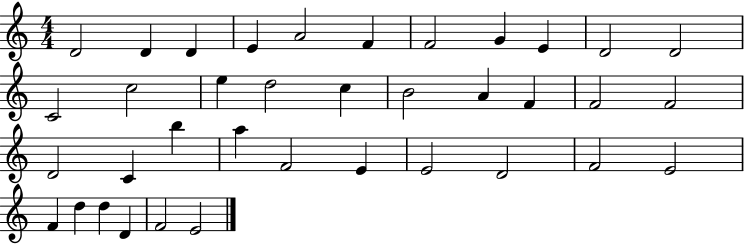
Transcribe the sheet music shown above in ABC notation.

X:1
T:
M:4/4
L:1/8
K:C
D4 D2 D2 | E2 A4 F2 | F4 G2 E2 | D4 D4 |
C4 c4 | e2 d4 c2 | B4 A2 F2 | F4 F4 |
D4 C2 b2 | a2 F4 E2 | E4 D4 | F4 E4 |
F2 d2 d2 D2 | F4 E4 |]